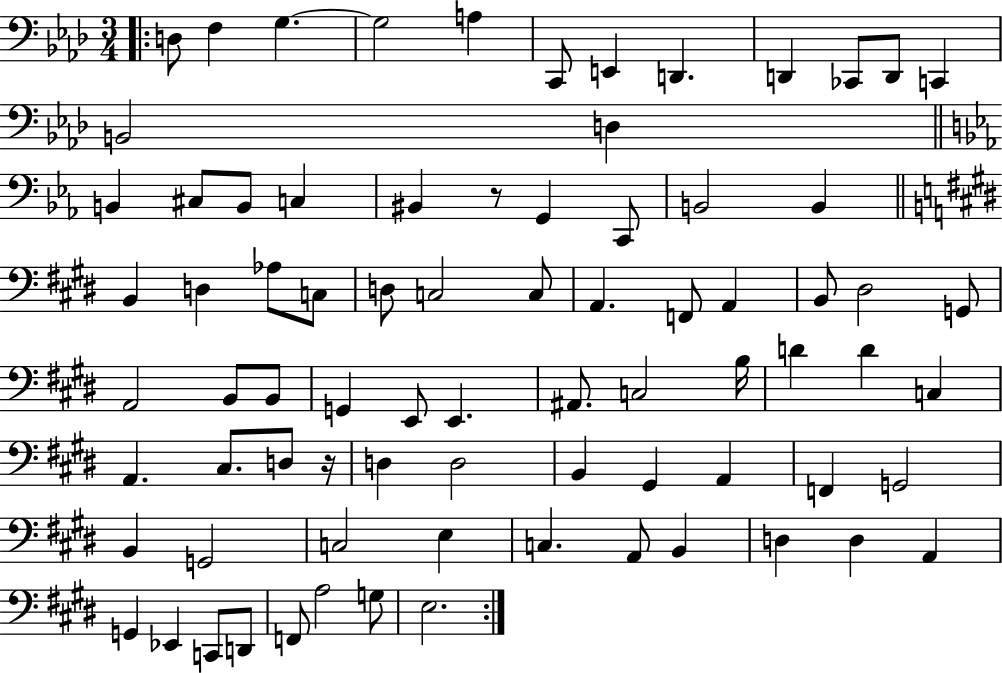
{
  \clef bass
  \numericTimeSignature
  \time 3/4
  \key aes \major
  \repeat volta 2 { \bar ".|:" d8 f4 g4.~ | g2 a4 | c,8 e,4 d,4. | d,4 ces,8 d,8 c,4 | \break b,2 d4 | \bar "||" \break \key ees \major b,4 cis8 b,8 c4 | bis,4 r8 g,4 c,8 | b,2 b,4 | \bar "||" \break \key e \major b,4 d4 aes8 c8 | d8 c2 c8 | a,4. f,8 a,4 | b,8 dis2 g,8 | \break a,2 b,8 b,8 | g,4 e,8 e,4. | ais,8. c2 b16 | d'4 d'4 c4 | \break a,4. cis8. d8 r16 | d4 d2 | b,4 gis,4 a,4 | f,4 g,2 | \break b,4 g,2 | c2 e4 | c4. a,8 b,4 | d4 d4 a,4 | \break g,4 ees,4 c,8 d,8 | f,8 a2 g8 | e2. | }
}